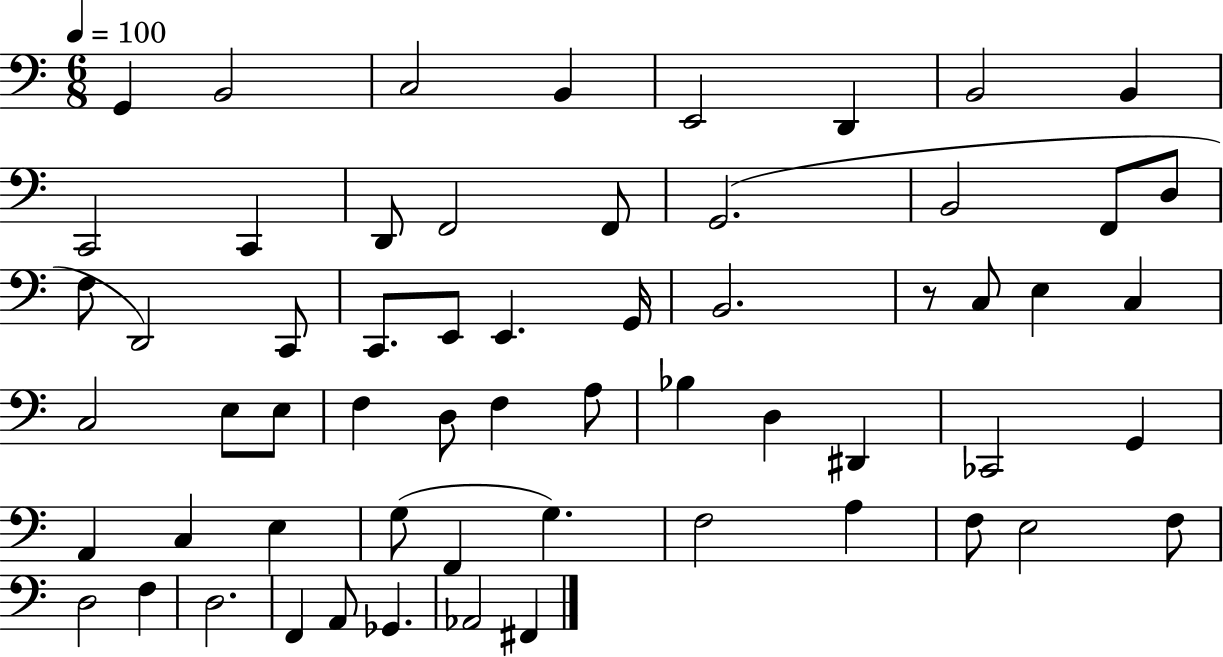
{
  \clef bass
  \numericTimeSignature
  \time 6/8
  \key c \major
  \tempo 4 = 100
  g,4 b,2 | c2 b,4 | e,2 d,4 | b,2 b,4 | \break c,2 c,4 | d,8 f,2 f,8 | g,2.( | b,2 f,8 d8 | \break f8 d,2) c,8 | c,8. e,8 e,4. g,16 | b,2. | r8 c8 e4 c4 | \break c2 e8 e8 | f4 d8 f4 a8 | bes4 d4 dis,4 | ces,2 g,4 | \break a,4 c4 e4 | g8( f,4 g4.) | f2 a4 | f8 e2 f8 | \break d2 f4 | d2. | f,4 a,8 ges,4. | aes,2 fis,4 | \break \bar "|."
}